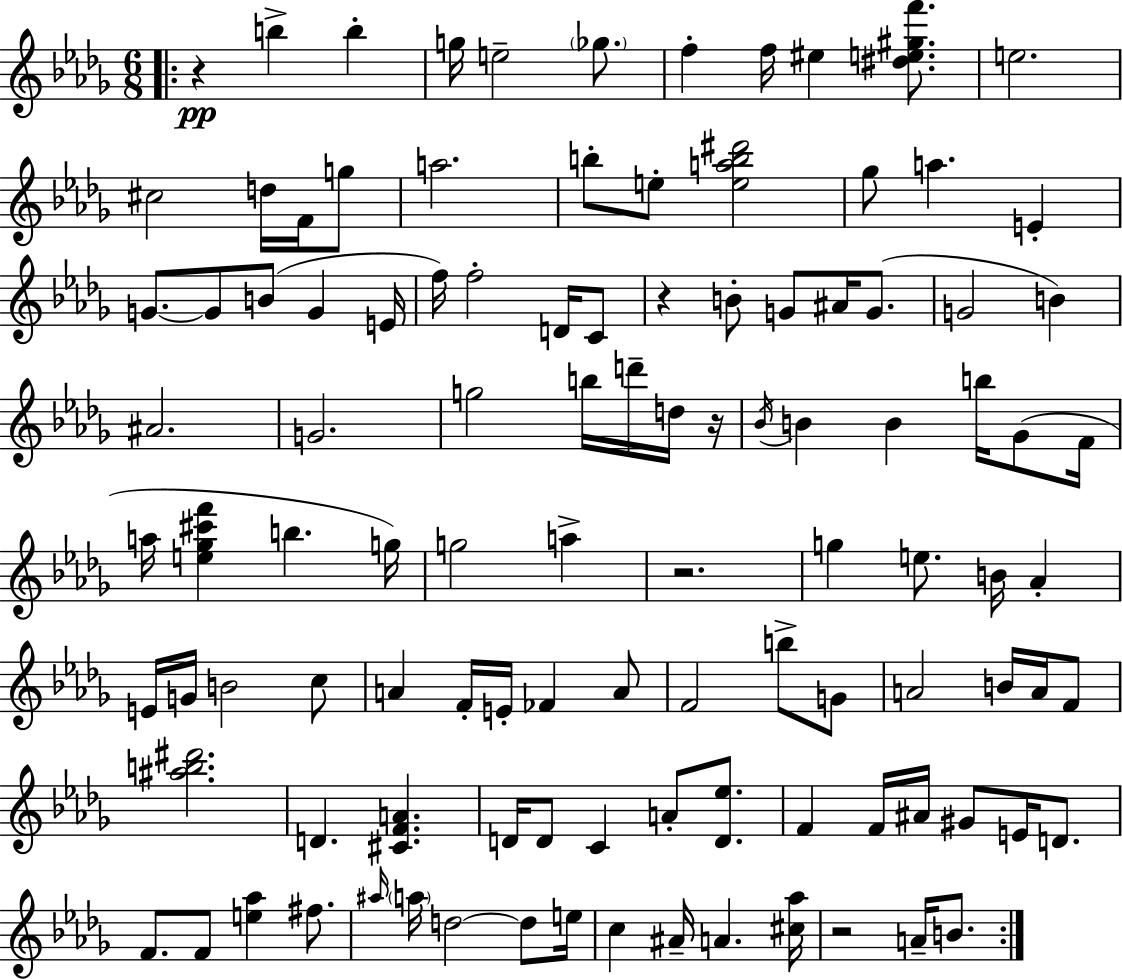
{
  \clef treble
  \numericTimeSignature
  \time 6/8
  \key bes \minor
  \repeat volta 2 { \bar ".|:" r4\pp b''4-> b''4-. | g''16 e''2-- \parenthesize ges''8. | f''4-. f''16 eis''4 <dis'' e'' gis'' f'''>8. | e''2. | \break cis''2 d''16 f'16 g''8 | a''2. | b''8-. e''8-. <e'' a'' b'' dis'''>2 | ges''8 a''4. e'4-. | \break g'8.~ g'8 b'8( g'4 e'16 | f''16) f''2-. d'16 c'8 | r4 b'8-. g'8 ais'16 g'8.( | g'2 b'4) | \break ais'2. | g'2. | g''2 b''16 d'''16-- d''16 r16 | \acciaccatura { bes'16 } b'4 b'4 b''16 ges'8( f'16 | \break a''16 <e'' ges'' cis''' f'''>4 b''4. g''16) | g''2 a''4-> | r2. | g''4 e''8. b'16 aes'4-. | \break e'16 g'16 b'2 c''8 | a'4 f'16-. e'16-. fes'4 a'8 | f'2 b''8-> g'8 | a'2 b'16 a'16 f'8 | \break <ais'' b'' dis'''>2. | d'4. <cis' f' a'>4. | d'16 d'8 c'4 a'8-. <d' ees''>8. | f'4 f'16 ais'16 gis'8 e'16 d'8. | \break f'8. f'8 <e'' aes''>4 fis''8. | \grace { ais''16 } \parenthesize a''16 d''2~ d''8 e''16 | c''4 ais'16-- a'4. <cis'' aes''>16 | r2 a'16-- b'8. | \break }
}